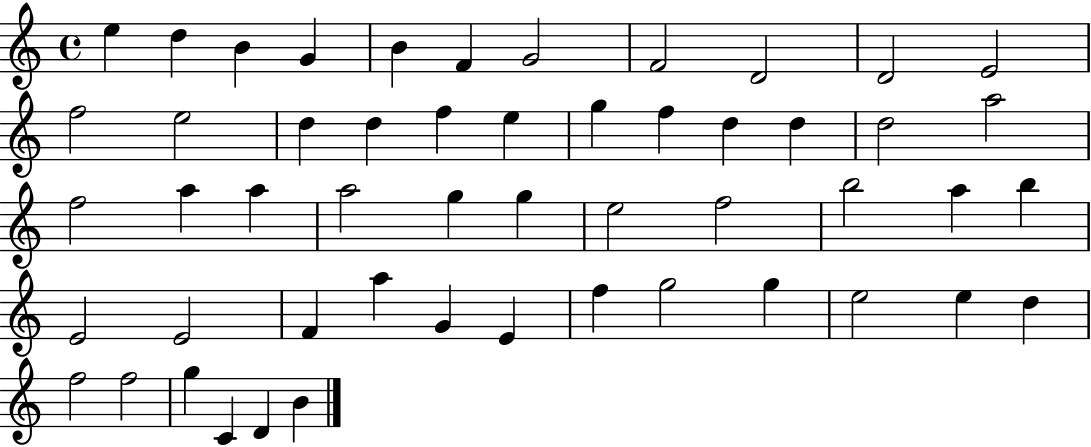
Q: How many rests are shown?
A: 0